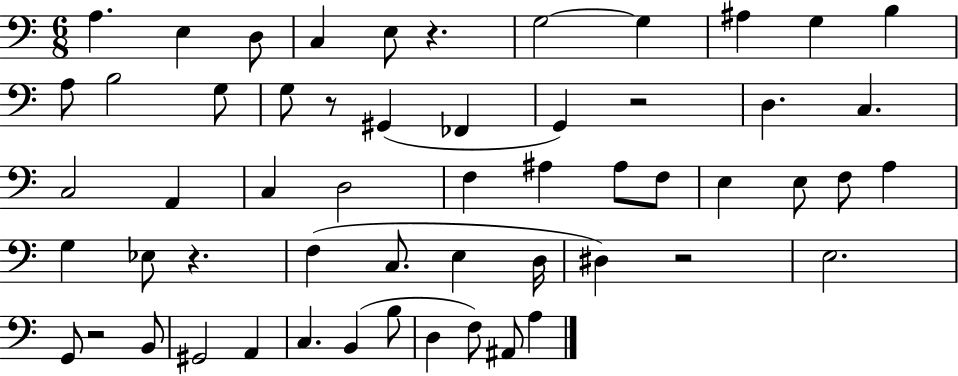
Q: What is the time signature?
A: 6/8